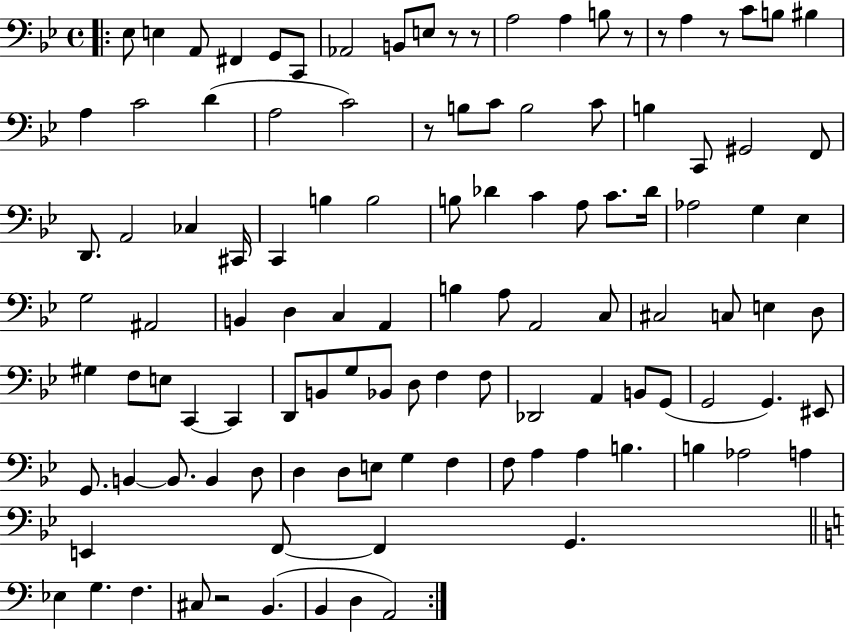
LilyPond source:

{
  \clef bass
  \time 4/4
  \defaultTimeSignature
  \key bes \major
  \repeat volta 2 { \bar ".|:" ees8 e4 a,8 fis,4 g,8 c,8 | aes,2 b,8 e8 r8 r8 | a2 a4 b8 r8 | r8 a4 r8 c'8 b8 bis4 | \break a4 c'2 d'4( | a2 c'2) | r8 b8 c'8 b2 c'8 | b4 c,8 gis,2 f,8 | \break d,8. a,2 ces4 cis,16 | c,4 b4 b2 | b8 des'4 c'4 a8 c'8. des'16 | aes2 g4 ees4 | \break g2 ais,2 | b,4 d4 c4 a,4 | b4 a8 a,2 c8 | cis2 c8 e4 d8 | \break gis4 f8 e8 c,4~ c,4 | d,8 b,8 g8 bes,8 d8 f4 f8 | des,2 a,4 b,8 g,8( | g,2 g,4.) eis,8 | \break g,8. b,4~ b,8. b,4 d8 | d4 d8 e8 g4 f4 | f8 a4 a4 b4. | b4 aes2 a4 | \break e,4 f,8~ f,4 g,4. | \bar "||" \break \key a \minor ees4 g4. f4. | cis8 r2 b,4.( | b,4 d4 a,2) | }
}